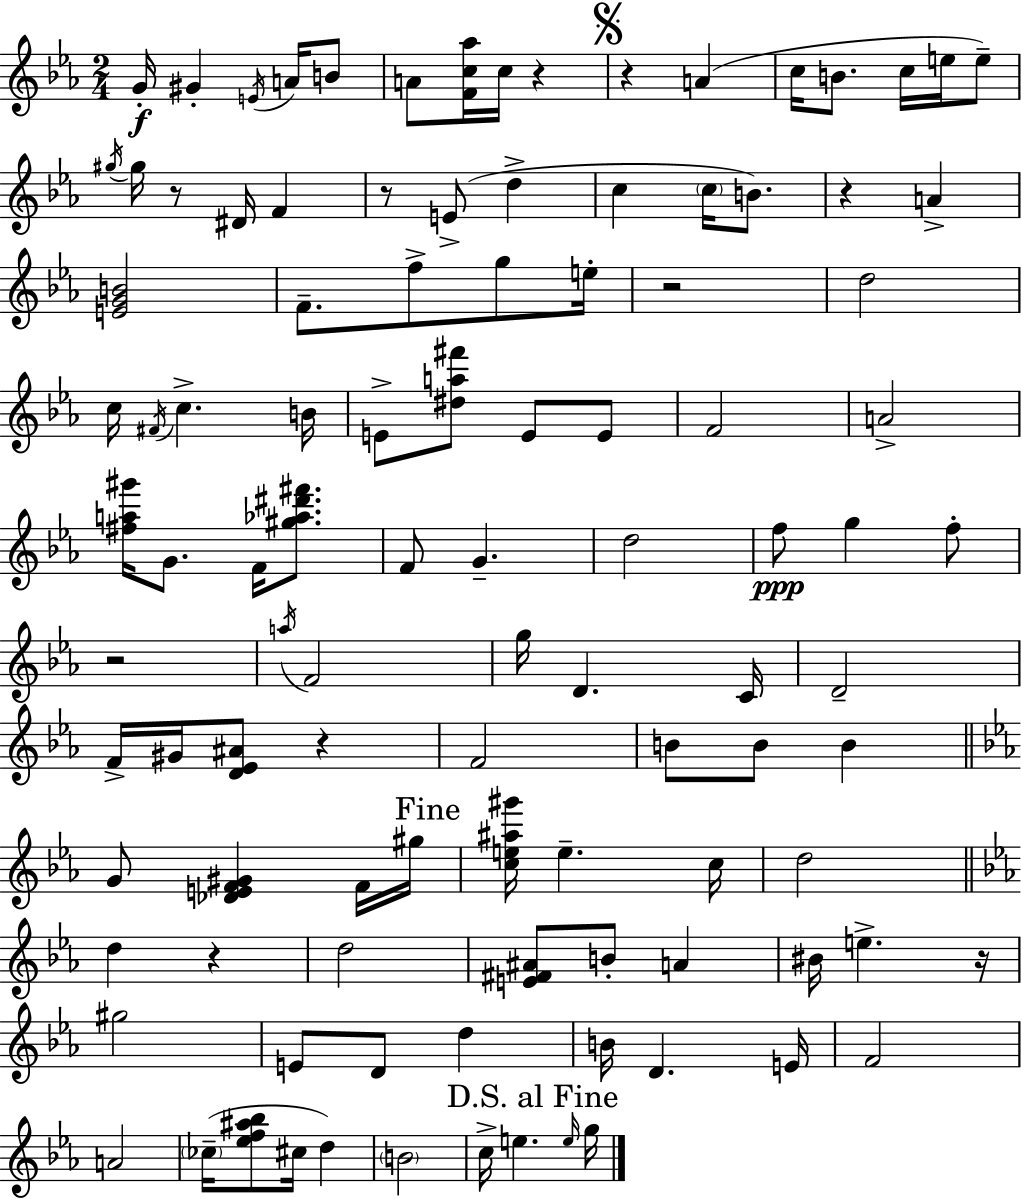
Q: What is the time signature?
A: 2/4